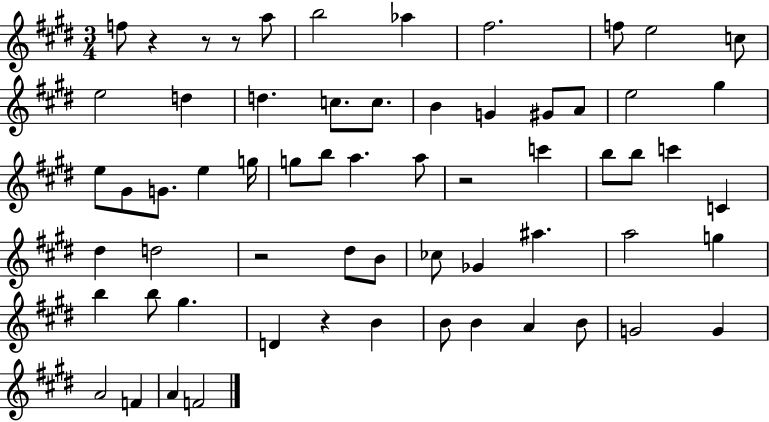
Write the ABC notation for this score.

X:1
T:
M:3/4
L:1/8
K:E
=f z2 z z a | b4 _a2 | f6 | =f e4 =c |
e4 =d2 | =d3 =c3/2 =c3/2 | B2 =G2 ^G A | e4 g2 |
e G =G3/2 e2 =g/2 | =g b a3 a | z4 =c'2 | b b =c'2 =C2 |
d2 =d4 | z4 d B | _c _G2 ^a3 | a4 =g2 |
b2 b g3 | =D2 z2 B2 | B B2 A2 B | =G4 =G2 |
A4 =F2 | A2 =F4 |]